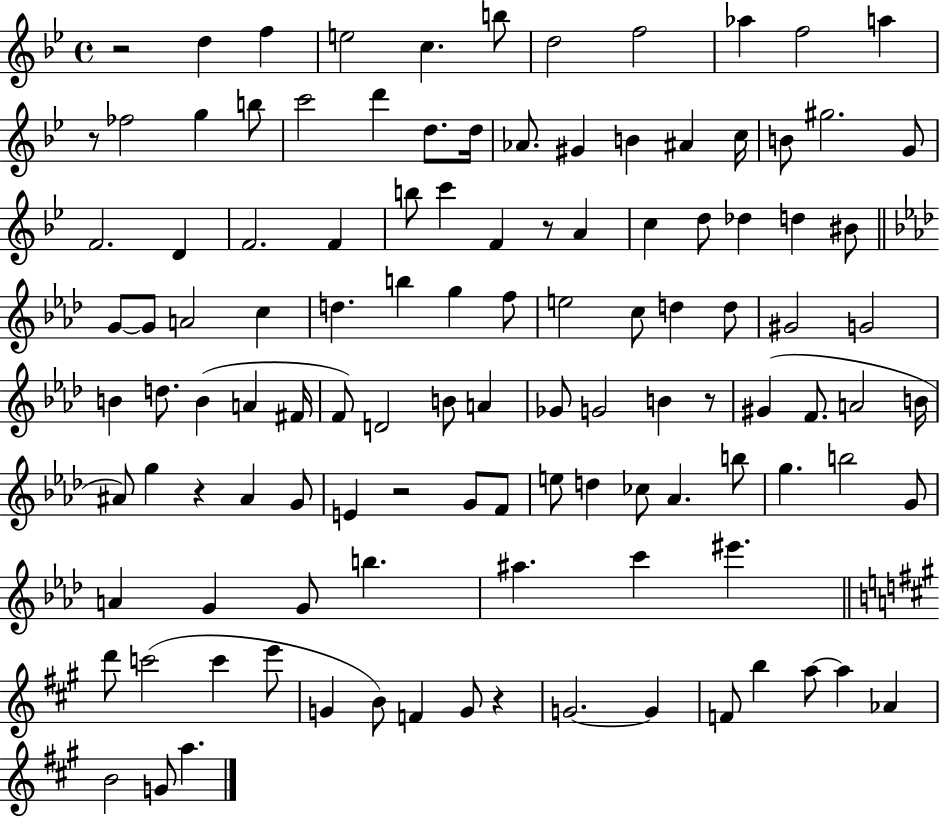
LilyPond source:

{
  \clef treble
  \time 4/4
  \defaultTimeSignature
  \key bes \major
  r2 d''4 f''4 | e''2 c''4. b''8 | d''2 f''2 | aes''4 f''2 a''4 | \break r8 fes''2 g''4 b''8 | c'''2 d'''4 d''8. d''16 | aes'8. gis'4 b'4 ais'4 c''16 | b'8 gis''2. g'8 | \break f'2. d'4 | f'2. f'4 | b''8 c'''4 f'4 r8 a'4 | c''4 d''8 des''4 d''4 bis'8 | \break \bar "||" \break \key aes \major g'8~ g'8 a'2 c''4 | d''4. b''4 g''4 f''8 | e''2 c''8 d''4 d''8 | gis'2 g'2 | \break b'4 d''8. b'4( a'4 fis'16 | f'8) d'2 b'8 a'4 | ges'8 g'2 b'4 r8 | gis'4( f'8. a'2 b'16 | \break ais'8) g''4 r4 ais'4 g'8 | e'4 r2 g'8 f'8 | e''8 d''4 ces''8 aes'4. b''8 | g''4. b''2 g'8 | \break a'4 g'4 g'8 b''4. | ais''4. c'''4 eis'''4. | \bar "||" \break \key a \major d'''8 c'''2( c'''4 e'''8 | g'4 b'8) f'4 g'8 r4 | g'2.~ g'4 | f'8 b''4 a''8~ a''4 aes'4 | \break b'2 g'8 a''4. | \bar "|."
}